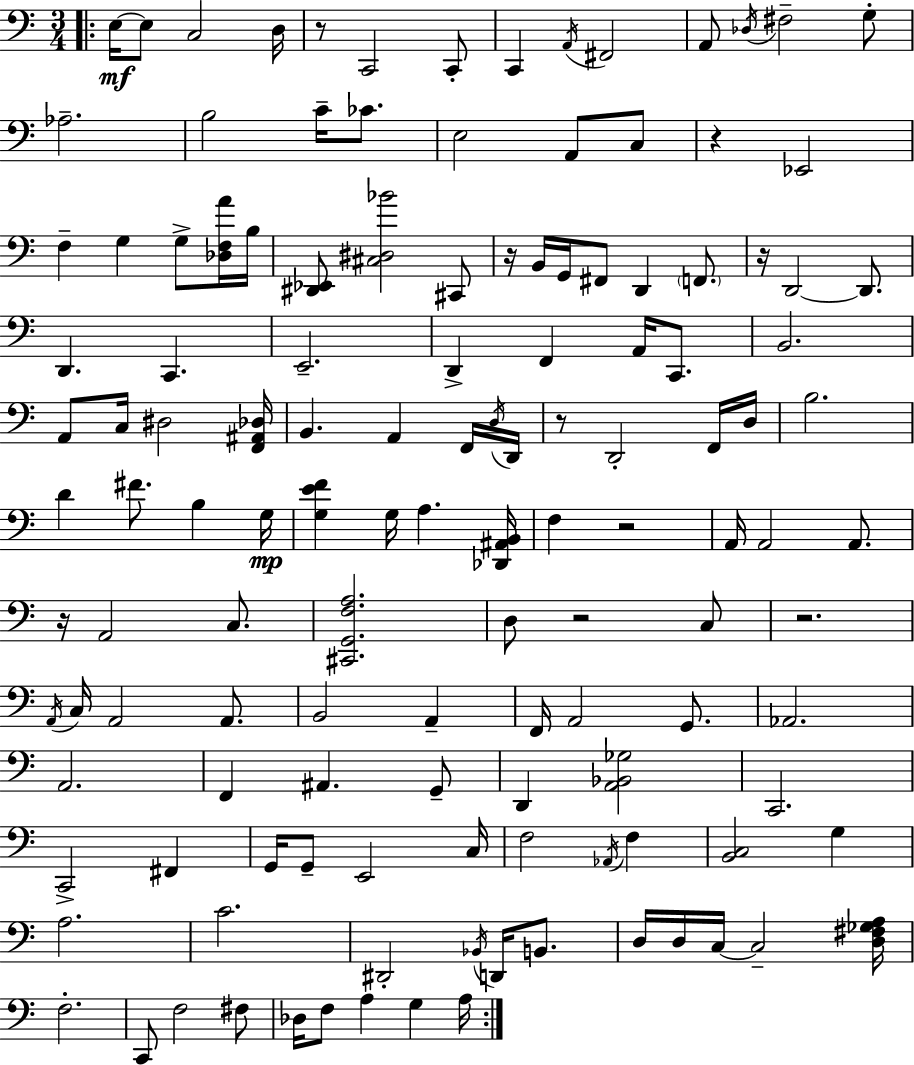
E3/s E3/e C3/h D3/s R/e C2/h C2/e C2/q {A2/s} F#2/h A2/e {Db3/s} F#3/h G3/e Ab3/h. B3/h C4/s Cb4/e. E3/h A2/e C3/e R/q Eb2/h F3/q G3/q G3/e [Db3,F3,A4]/s B3/s [D#2,Eb2]/e [C#3,D#3,Bb4]/h C#2/e R/s B2/s G2/s F#2/e D2/q F2/e. R/s D2/h D2/e. D2/q. C2/q. E2/h. D2/q F2/q A2/s C2/e. B2/h. A2/e C3/s D#3/h [F2,A#2,Db3]/s B2/q. A2/q F2/s {D3/s} D2/s R/e D2/h F2/s D3/s B3/h. D4/q F#4/e. B3/q G3/s [G3,E4,F4]/q G3/s A3/q. [Db2,A#2,B2]/s F3/q R/h A2/s A2/h A2/e. R/s A2/h C3/e. [C#2,G2,F3,A3]/h. D3/e R/h C3/e R/h. {A2/s} C3/s A2/h A2/e. B2/h A2/q F2/s A2/h G2/e. Ab2/h. A2/h. F2/q A#2/q. G2/e D2/q [A2,Bb2,Gb3]/h C2/h. C2/h F#2/q G2/s G2/e E2/h C3/s F3/h {Ab2/s} F3/q [B2,C3]/h G3/q A3/h. C4/h. D#2/h {Bb2/s} D2/s B2/e. D3/s D3/s C3/s C3/h [D3,F#3,Gb3,A3]/s F3/h. C2/e F3/h F#3/e Db3/s F3/e A3/q G3/q A3/s